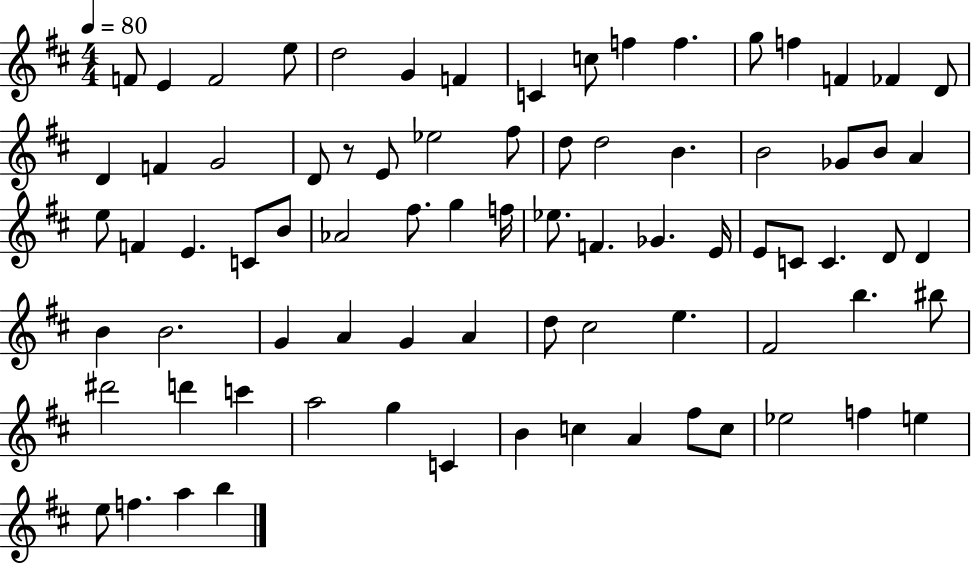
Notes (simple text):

F4/e E4/q F4/h E5/e D5/h G4/q F4/q C4/q C5/e F5/q F5/q. G5/e F5/q F4/q Fb4/q D4/e D4/q F4/q G4/h D4/e R/e E4/e Eb5/h F#5/e D5/e D5/h B4/q. B4/h Gb4/e B4/e A4/q E5/e F4/q E4/q. C4/e B4/e Ab4/h F#5/e. G5/q F5/s Eb5/e. F4/q. Gb4/q. E4/s E4/e C4/e C4/q. D4/e D4/q B4/q B4/h. G4/q A4/q G4/q A4/q D5/e C#5/h E5/q. F#4/h B5/q. B#5/e D#6/h D6/q C6/q A5/h G5/q C4/q B4/q C5/q A4/q F#5/e C5/e Eb5/h F5/q E5/q E5/e F5/q. A5/q B5/q